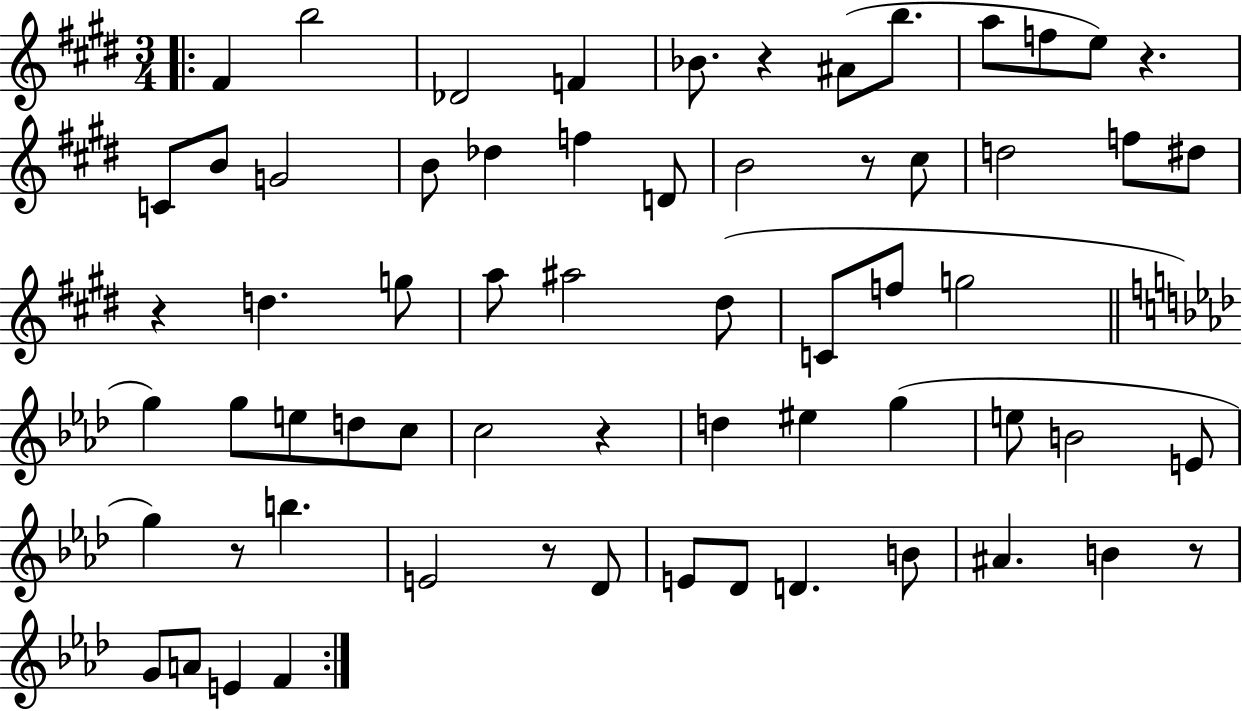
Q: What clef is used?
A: treble